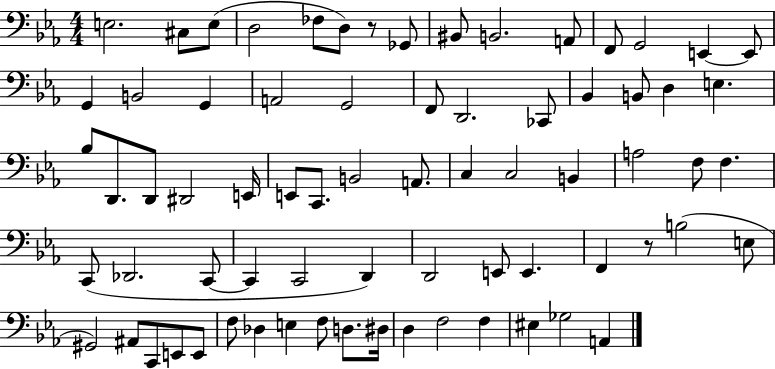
X:1
T:
M:4/4
L:1/8
K:Eb clef=bass
=E,6 ^C, (=E, | D,4 _F, D,) z _G,, | ^B,, =B,,6 =A,, | F,, G,,4 =E,,2- =E,, |
G,,2 =B,,4 G,,2 | =A,,4 G,,4 | F,, D,,6 _C,, | B,,2 =B,, D,2 =E,3 |
B, D,,3/2 D,, ^D,,4 =E,,/2 | =E,, C,,3/2 =B,,4 =A,,3/2 | C,2 C,4 =B,,2 | =A,4 F, F,3 |
(C,, _D,,6 C,,- | C,,2 C,,4 D,,2) | D,,4 =E,, =E,,3 | F,,2 z (=B,4 =E, |
^G,,4) ^A,, C,, =E,, =E,, | F, _D,2 =E,2 F, =D,3/2 ^D,/2 | D,2 F,4 F,2 | ^E,2 _G,4 =A,,2 |]